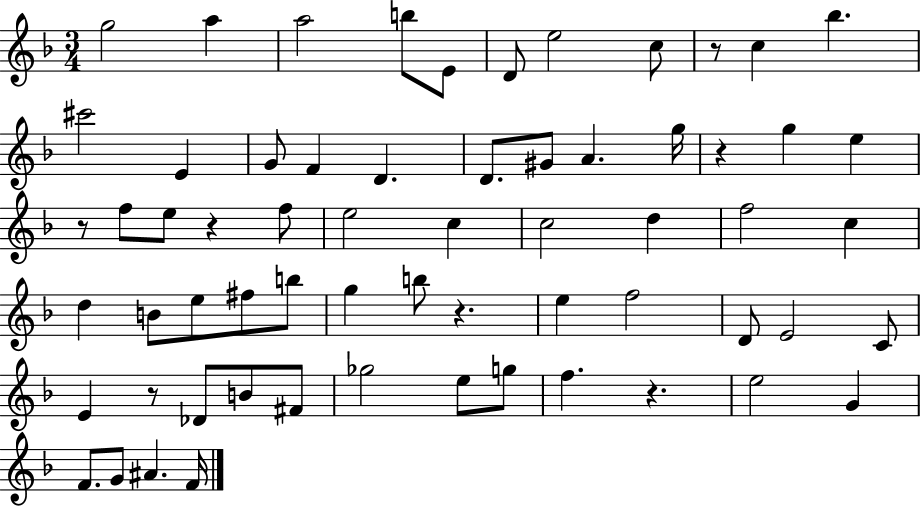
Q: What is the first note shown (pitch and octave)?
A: G5